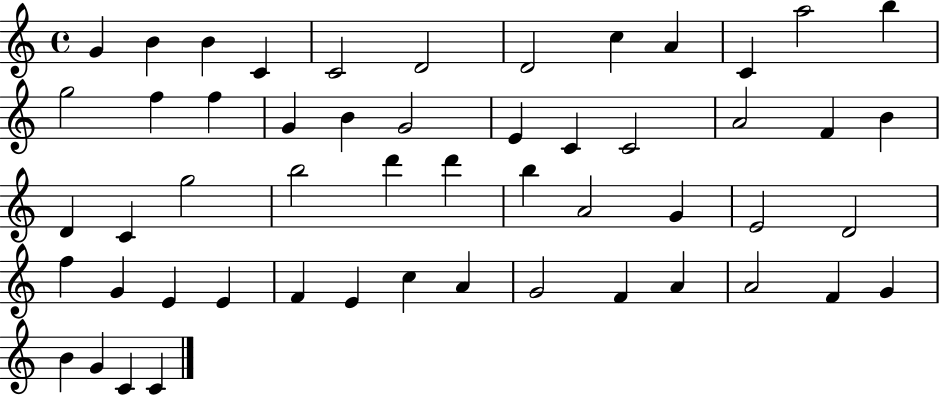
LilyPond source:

{
  \clef treble
  \time 4/4
  \defaultTimeSignature
  \key c \major
  g'4 b'4 b'4 c'4 | c'2 d'2 | d'2 c''4 a'4 | c'4 a''2 b''4 | \break g''2 f''4 f''4 | g'4 b'4 g'2 | e'4 c'4 c'2 | a'2 f'4 b'4 | \break d'4 c'4 g''2 | b''2 d'''4 d'''4 | b''4 a'2 g'4 | e'2 d'2 | \break f''4 g'4 e'4 e'4 | f'4 e'4 c''4 a'4 | g'2 f'4 a'4 | a'2 f'4 g'4 | \break b'4 g'4 c'4 c'4 | \bar "|."
}